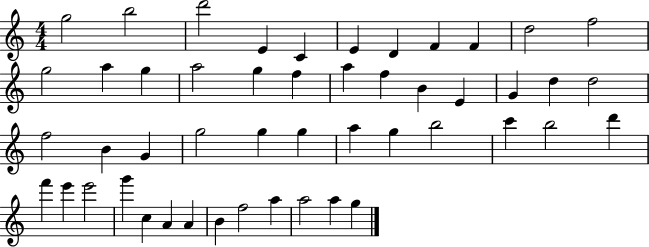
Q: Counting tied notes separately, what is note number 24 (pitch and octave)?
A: D5